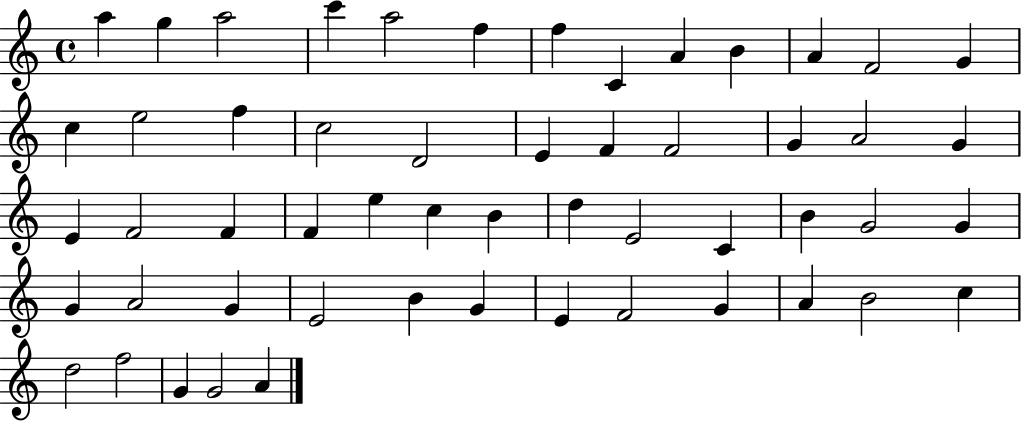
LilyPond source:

{
  \clef treble
  \time 4/4
  \defaultTimeSignature
  \key c \major
  a''4 g''4 a''2 | c'''4 a''2 f''4 | f''4 c'4 a'4 b'4 | a'4 f'2 g'4 | \break c''4 e''2 f''4 | c''2 d'2 | e'4 f'4 f'2 | g'4 a'2 g'4 | \break e'4 f'2 f'4 | f'4 e''4 c''4 b'4 | d''4 e'2 c'4 | b'4 g'2 g'4 | \break g'4 a'2 g'4 | e'2 b'4 g'4 | e'4 f'2 g'4 | a'4 b'2 c''4 | \break d''2 f''2 | g'4 g'2 a'4 | \bar "|."
}